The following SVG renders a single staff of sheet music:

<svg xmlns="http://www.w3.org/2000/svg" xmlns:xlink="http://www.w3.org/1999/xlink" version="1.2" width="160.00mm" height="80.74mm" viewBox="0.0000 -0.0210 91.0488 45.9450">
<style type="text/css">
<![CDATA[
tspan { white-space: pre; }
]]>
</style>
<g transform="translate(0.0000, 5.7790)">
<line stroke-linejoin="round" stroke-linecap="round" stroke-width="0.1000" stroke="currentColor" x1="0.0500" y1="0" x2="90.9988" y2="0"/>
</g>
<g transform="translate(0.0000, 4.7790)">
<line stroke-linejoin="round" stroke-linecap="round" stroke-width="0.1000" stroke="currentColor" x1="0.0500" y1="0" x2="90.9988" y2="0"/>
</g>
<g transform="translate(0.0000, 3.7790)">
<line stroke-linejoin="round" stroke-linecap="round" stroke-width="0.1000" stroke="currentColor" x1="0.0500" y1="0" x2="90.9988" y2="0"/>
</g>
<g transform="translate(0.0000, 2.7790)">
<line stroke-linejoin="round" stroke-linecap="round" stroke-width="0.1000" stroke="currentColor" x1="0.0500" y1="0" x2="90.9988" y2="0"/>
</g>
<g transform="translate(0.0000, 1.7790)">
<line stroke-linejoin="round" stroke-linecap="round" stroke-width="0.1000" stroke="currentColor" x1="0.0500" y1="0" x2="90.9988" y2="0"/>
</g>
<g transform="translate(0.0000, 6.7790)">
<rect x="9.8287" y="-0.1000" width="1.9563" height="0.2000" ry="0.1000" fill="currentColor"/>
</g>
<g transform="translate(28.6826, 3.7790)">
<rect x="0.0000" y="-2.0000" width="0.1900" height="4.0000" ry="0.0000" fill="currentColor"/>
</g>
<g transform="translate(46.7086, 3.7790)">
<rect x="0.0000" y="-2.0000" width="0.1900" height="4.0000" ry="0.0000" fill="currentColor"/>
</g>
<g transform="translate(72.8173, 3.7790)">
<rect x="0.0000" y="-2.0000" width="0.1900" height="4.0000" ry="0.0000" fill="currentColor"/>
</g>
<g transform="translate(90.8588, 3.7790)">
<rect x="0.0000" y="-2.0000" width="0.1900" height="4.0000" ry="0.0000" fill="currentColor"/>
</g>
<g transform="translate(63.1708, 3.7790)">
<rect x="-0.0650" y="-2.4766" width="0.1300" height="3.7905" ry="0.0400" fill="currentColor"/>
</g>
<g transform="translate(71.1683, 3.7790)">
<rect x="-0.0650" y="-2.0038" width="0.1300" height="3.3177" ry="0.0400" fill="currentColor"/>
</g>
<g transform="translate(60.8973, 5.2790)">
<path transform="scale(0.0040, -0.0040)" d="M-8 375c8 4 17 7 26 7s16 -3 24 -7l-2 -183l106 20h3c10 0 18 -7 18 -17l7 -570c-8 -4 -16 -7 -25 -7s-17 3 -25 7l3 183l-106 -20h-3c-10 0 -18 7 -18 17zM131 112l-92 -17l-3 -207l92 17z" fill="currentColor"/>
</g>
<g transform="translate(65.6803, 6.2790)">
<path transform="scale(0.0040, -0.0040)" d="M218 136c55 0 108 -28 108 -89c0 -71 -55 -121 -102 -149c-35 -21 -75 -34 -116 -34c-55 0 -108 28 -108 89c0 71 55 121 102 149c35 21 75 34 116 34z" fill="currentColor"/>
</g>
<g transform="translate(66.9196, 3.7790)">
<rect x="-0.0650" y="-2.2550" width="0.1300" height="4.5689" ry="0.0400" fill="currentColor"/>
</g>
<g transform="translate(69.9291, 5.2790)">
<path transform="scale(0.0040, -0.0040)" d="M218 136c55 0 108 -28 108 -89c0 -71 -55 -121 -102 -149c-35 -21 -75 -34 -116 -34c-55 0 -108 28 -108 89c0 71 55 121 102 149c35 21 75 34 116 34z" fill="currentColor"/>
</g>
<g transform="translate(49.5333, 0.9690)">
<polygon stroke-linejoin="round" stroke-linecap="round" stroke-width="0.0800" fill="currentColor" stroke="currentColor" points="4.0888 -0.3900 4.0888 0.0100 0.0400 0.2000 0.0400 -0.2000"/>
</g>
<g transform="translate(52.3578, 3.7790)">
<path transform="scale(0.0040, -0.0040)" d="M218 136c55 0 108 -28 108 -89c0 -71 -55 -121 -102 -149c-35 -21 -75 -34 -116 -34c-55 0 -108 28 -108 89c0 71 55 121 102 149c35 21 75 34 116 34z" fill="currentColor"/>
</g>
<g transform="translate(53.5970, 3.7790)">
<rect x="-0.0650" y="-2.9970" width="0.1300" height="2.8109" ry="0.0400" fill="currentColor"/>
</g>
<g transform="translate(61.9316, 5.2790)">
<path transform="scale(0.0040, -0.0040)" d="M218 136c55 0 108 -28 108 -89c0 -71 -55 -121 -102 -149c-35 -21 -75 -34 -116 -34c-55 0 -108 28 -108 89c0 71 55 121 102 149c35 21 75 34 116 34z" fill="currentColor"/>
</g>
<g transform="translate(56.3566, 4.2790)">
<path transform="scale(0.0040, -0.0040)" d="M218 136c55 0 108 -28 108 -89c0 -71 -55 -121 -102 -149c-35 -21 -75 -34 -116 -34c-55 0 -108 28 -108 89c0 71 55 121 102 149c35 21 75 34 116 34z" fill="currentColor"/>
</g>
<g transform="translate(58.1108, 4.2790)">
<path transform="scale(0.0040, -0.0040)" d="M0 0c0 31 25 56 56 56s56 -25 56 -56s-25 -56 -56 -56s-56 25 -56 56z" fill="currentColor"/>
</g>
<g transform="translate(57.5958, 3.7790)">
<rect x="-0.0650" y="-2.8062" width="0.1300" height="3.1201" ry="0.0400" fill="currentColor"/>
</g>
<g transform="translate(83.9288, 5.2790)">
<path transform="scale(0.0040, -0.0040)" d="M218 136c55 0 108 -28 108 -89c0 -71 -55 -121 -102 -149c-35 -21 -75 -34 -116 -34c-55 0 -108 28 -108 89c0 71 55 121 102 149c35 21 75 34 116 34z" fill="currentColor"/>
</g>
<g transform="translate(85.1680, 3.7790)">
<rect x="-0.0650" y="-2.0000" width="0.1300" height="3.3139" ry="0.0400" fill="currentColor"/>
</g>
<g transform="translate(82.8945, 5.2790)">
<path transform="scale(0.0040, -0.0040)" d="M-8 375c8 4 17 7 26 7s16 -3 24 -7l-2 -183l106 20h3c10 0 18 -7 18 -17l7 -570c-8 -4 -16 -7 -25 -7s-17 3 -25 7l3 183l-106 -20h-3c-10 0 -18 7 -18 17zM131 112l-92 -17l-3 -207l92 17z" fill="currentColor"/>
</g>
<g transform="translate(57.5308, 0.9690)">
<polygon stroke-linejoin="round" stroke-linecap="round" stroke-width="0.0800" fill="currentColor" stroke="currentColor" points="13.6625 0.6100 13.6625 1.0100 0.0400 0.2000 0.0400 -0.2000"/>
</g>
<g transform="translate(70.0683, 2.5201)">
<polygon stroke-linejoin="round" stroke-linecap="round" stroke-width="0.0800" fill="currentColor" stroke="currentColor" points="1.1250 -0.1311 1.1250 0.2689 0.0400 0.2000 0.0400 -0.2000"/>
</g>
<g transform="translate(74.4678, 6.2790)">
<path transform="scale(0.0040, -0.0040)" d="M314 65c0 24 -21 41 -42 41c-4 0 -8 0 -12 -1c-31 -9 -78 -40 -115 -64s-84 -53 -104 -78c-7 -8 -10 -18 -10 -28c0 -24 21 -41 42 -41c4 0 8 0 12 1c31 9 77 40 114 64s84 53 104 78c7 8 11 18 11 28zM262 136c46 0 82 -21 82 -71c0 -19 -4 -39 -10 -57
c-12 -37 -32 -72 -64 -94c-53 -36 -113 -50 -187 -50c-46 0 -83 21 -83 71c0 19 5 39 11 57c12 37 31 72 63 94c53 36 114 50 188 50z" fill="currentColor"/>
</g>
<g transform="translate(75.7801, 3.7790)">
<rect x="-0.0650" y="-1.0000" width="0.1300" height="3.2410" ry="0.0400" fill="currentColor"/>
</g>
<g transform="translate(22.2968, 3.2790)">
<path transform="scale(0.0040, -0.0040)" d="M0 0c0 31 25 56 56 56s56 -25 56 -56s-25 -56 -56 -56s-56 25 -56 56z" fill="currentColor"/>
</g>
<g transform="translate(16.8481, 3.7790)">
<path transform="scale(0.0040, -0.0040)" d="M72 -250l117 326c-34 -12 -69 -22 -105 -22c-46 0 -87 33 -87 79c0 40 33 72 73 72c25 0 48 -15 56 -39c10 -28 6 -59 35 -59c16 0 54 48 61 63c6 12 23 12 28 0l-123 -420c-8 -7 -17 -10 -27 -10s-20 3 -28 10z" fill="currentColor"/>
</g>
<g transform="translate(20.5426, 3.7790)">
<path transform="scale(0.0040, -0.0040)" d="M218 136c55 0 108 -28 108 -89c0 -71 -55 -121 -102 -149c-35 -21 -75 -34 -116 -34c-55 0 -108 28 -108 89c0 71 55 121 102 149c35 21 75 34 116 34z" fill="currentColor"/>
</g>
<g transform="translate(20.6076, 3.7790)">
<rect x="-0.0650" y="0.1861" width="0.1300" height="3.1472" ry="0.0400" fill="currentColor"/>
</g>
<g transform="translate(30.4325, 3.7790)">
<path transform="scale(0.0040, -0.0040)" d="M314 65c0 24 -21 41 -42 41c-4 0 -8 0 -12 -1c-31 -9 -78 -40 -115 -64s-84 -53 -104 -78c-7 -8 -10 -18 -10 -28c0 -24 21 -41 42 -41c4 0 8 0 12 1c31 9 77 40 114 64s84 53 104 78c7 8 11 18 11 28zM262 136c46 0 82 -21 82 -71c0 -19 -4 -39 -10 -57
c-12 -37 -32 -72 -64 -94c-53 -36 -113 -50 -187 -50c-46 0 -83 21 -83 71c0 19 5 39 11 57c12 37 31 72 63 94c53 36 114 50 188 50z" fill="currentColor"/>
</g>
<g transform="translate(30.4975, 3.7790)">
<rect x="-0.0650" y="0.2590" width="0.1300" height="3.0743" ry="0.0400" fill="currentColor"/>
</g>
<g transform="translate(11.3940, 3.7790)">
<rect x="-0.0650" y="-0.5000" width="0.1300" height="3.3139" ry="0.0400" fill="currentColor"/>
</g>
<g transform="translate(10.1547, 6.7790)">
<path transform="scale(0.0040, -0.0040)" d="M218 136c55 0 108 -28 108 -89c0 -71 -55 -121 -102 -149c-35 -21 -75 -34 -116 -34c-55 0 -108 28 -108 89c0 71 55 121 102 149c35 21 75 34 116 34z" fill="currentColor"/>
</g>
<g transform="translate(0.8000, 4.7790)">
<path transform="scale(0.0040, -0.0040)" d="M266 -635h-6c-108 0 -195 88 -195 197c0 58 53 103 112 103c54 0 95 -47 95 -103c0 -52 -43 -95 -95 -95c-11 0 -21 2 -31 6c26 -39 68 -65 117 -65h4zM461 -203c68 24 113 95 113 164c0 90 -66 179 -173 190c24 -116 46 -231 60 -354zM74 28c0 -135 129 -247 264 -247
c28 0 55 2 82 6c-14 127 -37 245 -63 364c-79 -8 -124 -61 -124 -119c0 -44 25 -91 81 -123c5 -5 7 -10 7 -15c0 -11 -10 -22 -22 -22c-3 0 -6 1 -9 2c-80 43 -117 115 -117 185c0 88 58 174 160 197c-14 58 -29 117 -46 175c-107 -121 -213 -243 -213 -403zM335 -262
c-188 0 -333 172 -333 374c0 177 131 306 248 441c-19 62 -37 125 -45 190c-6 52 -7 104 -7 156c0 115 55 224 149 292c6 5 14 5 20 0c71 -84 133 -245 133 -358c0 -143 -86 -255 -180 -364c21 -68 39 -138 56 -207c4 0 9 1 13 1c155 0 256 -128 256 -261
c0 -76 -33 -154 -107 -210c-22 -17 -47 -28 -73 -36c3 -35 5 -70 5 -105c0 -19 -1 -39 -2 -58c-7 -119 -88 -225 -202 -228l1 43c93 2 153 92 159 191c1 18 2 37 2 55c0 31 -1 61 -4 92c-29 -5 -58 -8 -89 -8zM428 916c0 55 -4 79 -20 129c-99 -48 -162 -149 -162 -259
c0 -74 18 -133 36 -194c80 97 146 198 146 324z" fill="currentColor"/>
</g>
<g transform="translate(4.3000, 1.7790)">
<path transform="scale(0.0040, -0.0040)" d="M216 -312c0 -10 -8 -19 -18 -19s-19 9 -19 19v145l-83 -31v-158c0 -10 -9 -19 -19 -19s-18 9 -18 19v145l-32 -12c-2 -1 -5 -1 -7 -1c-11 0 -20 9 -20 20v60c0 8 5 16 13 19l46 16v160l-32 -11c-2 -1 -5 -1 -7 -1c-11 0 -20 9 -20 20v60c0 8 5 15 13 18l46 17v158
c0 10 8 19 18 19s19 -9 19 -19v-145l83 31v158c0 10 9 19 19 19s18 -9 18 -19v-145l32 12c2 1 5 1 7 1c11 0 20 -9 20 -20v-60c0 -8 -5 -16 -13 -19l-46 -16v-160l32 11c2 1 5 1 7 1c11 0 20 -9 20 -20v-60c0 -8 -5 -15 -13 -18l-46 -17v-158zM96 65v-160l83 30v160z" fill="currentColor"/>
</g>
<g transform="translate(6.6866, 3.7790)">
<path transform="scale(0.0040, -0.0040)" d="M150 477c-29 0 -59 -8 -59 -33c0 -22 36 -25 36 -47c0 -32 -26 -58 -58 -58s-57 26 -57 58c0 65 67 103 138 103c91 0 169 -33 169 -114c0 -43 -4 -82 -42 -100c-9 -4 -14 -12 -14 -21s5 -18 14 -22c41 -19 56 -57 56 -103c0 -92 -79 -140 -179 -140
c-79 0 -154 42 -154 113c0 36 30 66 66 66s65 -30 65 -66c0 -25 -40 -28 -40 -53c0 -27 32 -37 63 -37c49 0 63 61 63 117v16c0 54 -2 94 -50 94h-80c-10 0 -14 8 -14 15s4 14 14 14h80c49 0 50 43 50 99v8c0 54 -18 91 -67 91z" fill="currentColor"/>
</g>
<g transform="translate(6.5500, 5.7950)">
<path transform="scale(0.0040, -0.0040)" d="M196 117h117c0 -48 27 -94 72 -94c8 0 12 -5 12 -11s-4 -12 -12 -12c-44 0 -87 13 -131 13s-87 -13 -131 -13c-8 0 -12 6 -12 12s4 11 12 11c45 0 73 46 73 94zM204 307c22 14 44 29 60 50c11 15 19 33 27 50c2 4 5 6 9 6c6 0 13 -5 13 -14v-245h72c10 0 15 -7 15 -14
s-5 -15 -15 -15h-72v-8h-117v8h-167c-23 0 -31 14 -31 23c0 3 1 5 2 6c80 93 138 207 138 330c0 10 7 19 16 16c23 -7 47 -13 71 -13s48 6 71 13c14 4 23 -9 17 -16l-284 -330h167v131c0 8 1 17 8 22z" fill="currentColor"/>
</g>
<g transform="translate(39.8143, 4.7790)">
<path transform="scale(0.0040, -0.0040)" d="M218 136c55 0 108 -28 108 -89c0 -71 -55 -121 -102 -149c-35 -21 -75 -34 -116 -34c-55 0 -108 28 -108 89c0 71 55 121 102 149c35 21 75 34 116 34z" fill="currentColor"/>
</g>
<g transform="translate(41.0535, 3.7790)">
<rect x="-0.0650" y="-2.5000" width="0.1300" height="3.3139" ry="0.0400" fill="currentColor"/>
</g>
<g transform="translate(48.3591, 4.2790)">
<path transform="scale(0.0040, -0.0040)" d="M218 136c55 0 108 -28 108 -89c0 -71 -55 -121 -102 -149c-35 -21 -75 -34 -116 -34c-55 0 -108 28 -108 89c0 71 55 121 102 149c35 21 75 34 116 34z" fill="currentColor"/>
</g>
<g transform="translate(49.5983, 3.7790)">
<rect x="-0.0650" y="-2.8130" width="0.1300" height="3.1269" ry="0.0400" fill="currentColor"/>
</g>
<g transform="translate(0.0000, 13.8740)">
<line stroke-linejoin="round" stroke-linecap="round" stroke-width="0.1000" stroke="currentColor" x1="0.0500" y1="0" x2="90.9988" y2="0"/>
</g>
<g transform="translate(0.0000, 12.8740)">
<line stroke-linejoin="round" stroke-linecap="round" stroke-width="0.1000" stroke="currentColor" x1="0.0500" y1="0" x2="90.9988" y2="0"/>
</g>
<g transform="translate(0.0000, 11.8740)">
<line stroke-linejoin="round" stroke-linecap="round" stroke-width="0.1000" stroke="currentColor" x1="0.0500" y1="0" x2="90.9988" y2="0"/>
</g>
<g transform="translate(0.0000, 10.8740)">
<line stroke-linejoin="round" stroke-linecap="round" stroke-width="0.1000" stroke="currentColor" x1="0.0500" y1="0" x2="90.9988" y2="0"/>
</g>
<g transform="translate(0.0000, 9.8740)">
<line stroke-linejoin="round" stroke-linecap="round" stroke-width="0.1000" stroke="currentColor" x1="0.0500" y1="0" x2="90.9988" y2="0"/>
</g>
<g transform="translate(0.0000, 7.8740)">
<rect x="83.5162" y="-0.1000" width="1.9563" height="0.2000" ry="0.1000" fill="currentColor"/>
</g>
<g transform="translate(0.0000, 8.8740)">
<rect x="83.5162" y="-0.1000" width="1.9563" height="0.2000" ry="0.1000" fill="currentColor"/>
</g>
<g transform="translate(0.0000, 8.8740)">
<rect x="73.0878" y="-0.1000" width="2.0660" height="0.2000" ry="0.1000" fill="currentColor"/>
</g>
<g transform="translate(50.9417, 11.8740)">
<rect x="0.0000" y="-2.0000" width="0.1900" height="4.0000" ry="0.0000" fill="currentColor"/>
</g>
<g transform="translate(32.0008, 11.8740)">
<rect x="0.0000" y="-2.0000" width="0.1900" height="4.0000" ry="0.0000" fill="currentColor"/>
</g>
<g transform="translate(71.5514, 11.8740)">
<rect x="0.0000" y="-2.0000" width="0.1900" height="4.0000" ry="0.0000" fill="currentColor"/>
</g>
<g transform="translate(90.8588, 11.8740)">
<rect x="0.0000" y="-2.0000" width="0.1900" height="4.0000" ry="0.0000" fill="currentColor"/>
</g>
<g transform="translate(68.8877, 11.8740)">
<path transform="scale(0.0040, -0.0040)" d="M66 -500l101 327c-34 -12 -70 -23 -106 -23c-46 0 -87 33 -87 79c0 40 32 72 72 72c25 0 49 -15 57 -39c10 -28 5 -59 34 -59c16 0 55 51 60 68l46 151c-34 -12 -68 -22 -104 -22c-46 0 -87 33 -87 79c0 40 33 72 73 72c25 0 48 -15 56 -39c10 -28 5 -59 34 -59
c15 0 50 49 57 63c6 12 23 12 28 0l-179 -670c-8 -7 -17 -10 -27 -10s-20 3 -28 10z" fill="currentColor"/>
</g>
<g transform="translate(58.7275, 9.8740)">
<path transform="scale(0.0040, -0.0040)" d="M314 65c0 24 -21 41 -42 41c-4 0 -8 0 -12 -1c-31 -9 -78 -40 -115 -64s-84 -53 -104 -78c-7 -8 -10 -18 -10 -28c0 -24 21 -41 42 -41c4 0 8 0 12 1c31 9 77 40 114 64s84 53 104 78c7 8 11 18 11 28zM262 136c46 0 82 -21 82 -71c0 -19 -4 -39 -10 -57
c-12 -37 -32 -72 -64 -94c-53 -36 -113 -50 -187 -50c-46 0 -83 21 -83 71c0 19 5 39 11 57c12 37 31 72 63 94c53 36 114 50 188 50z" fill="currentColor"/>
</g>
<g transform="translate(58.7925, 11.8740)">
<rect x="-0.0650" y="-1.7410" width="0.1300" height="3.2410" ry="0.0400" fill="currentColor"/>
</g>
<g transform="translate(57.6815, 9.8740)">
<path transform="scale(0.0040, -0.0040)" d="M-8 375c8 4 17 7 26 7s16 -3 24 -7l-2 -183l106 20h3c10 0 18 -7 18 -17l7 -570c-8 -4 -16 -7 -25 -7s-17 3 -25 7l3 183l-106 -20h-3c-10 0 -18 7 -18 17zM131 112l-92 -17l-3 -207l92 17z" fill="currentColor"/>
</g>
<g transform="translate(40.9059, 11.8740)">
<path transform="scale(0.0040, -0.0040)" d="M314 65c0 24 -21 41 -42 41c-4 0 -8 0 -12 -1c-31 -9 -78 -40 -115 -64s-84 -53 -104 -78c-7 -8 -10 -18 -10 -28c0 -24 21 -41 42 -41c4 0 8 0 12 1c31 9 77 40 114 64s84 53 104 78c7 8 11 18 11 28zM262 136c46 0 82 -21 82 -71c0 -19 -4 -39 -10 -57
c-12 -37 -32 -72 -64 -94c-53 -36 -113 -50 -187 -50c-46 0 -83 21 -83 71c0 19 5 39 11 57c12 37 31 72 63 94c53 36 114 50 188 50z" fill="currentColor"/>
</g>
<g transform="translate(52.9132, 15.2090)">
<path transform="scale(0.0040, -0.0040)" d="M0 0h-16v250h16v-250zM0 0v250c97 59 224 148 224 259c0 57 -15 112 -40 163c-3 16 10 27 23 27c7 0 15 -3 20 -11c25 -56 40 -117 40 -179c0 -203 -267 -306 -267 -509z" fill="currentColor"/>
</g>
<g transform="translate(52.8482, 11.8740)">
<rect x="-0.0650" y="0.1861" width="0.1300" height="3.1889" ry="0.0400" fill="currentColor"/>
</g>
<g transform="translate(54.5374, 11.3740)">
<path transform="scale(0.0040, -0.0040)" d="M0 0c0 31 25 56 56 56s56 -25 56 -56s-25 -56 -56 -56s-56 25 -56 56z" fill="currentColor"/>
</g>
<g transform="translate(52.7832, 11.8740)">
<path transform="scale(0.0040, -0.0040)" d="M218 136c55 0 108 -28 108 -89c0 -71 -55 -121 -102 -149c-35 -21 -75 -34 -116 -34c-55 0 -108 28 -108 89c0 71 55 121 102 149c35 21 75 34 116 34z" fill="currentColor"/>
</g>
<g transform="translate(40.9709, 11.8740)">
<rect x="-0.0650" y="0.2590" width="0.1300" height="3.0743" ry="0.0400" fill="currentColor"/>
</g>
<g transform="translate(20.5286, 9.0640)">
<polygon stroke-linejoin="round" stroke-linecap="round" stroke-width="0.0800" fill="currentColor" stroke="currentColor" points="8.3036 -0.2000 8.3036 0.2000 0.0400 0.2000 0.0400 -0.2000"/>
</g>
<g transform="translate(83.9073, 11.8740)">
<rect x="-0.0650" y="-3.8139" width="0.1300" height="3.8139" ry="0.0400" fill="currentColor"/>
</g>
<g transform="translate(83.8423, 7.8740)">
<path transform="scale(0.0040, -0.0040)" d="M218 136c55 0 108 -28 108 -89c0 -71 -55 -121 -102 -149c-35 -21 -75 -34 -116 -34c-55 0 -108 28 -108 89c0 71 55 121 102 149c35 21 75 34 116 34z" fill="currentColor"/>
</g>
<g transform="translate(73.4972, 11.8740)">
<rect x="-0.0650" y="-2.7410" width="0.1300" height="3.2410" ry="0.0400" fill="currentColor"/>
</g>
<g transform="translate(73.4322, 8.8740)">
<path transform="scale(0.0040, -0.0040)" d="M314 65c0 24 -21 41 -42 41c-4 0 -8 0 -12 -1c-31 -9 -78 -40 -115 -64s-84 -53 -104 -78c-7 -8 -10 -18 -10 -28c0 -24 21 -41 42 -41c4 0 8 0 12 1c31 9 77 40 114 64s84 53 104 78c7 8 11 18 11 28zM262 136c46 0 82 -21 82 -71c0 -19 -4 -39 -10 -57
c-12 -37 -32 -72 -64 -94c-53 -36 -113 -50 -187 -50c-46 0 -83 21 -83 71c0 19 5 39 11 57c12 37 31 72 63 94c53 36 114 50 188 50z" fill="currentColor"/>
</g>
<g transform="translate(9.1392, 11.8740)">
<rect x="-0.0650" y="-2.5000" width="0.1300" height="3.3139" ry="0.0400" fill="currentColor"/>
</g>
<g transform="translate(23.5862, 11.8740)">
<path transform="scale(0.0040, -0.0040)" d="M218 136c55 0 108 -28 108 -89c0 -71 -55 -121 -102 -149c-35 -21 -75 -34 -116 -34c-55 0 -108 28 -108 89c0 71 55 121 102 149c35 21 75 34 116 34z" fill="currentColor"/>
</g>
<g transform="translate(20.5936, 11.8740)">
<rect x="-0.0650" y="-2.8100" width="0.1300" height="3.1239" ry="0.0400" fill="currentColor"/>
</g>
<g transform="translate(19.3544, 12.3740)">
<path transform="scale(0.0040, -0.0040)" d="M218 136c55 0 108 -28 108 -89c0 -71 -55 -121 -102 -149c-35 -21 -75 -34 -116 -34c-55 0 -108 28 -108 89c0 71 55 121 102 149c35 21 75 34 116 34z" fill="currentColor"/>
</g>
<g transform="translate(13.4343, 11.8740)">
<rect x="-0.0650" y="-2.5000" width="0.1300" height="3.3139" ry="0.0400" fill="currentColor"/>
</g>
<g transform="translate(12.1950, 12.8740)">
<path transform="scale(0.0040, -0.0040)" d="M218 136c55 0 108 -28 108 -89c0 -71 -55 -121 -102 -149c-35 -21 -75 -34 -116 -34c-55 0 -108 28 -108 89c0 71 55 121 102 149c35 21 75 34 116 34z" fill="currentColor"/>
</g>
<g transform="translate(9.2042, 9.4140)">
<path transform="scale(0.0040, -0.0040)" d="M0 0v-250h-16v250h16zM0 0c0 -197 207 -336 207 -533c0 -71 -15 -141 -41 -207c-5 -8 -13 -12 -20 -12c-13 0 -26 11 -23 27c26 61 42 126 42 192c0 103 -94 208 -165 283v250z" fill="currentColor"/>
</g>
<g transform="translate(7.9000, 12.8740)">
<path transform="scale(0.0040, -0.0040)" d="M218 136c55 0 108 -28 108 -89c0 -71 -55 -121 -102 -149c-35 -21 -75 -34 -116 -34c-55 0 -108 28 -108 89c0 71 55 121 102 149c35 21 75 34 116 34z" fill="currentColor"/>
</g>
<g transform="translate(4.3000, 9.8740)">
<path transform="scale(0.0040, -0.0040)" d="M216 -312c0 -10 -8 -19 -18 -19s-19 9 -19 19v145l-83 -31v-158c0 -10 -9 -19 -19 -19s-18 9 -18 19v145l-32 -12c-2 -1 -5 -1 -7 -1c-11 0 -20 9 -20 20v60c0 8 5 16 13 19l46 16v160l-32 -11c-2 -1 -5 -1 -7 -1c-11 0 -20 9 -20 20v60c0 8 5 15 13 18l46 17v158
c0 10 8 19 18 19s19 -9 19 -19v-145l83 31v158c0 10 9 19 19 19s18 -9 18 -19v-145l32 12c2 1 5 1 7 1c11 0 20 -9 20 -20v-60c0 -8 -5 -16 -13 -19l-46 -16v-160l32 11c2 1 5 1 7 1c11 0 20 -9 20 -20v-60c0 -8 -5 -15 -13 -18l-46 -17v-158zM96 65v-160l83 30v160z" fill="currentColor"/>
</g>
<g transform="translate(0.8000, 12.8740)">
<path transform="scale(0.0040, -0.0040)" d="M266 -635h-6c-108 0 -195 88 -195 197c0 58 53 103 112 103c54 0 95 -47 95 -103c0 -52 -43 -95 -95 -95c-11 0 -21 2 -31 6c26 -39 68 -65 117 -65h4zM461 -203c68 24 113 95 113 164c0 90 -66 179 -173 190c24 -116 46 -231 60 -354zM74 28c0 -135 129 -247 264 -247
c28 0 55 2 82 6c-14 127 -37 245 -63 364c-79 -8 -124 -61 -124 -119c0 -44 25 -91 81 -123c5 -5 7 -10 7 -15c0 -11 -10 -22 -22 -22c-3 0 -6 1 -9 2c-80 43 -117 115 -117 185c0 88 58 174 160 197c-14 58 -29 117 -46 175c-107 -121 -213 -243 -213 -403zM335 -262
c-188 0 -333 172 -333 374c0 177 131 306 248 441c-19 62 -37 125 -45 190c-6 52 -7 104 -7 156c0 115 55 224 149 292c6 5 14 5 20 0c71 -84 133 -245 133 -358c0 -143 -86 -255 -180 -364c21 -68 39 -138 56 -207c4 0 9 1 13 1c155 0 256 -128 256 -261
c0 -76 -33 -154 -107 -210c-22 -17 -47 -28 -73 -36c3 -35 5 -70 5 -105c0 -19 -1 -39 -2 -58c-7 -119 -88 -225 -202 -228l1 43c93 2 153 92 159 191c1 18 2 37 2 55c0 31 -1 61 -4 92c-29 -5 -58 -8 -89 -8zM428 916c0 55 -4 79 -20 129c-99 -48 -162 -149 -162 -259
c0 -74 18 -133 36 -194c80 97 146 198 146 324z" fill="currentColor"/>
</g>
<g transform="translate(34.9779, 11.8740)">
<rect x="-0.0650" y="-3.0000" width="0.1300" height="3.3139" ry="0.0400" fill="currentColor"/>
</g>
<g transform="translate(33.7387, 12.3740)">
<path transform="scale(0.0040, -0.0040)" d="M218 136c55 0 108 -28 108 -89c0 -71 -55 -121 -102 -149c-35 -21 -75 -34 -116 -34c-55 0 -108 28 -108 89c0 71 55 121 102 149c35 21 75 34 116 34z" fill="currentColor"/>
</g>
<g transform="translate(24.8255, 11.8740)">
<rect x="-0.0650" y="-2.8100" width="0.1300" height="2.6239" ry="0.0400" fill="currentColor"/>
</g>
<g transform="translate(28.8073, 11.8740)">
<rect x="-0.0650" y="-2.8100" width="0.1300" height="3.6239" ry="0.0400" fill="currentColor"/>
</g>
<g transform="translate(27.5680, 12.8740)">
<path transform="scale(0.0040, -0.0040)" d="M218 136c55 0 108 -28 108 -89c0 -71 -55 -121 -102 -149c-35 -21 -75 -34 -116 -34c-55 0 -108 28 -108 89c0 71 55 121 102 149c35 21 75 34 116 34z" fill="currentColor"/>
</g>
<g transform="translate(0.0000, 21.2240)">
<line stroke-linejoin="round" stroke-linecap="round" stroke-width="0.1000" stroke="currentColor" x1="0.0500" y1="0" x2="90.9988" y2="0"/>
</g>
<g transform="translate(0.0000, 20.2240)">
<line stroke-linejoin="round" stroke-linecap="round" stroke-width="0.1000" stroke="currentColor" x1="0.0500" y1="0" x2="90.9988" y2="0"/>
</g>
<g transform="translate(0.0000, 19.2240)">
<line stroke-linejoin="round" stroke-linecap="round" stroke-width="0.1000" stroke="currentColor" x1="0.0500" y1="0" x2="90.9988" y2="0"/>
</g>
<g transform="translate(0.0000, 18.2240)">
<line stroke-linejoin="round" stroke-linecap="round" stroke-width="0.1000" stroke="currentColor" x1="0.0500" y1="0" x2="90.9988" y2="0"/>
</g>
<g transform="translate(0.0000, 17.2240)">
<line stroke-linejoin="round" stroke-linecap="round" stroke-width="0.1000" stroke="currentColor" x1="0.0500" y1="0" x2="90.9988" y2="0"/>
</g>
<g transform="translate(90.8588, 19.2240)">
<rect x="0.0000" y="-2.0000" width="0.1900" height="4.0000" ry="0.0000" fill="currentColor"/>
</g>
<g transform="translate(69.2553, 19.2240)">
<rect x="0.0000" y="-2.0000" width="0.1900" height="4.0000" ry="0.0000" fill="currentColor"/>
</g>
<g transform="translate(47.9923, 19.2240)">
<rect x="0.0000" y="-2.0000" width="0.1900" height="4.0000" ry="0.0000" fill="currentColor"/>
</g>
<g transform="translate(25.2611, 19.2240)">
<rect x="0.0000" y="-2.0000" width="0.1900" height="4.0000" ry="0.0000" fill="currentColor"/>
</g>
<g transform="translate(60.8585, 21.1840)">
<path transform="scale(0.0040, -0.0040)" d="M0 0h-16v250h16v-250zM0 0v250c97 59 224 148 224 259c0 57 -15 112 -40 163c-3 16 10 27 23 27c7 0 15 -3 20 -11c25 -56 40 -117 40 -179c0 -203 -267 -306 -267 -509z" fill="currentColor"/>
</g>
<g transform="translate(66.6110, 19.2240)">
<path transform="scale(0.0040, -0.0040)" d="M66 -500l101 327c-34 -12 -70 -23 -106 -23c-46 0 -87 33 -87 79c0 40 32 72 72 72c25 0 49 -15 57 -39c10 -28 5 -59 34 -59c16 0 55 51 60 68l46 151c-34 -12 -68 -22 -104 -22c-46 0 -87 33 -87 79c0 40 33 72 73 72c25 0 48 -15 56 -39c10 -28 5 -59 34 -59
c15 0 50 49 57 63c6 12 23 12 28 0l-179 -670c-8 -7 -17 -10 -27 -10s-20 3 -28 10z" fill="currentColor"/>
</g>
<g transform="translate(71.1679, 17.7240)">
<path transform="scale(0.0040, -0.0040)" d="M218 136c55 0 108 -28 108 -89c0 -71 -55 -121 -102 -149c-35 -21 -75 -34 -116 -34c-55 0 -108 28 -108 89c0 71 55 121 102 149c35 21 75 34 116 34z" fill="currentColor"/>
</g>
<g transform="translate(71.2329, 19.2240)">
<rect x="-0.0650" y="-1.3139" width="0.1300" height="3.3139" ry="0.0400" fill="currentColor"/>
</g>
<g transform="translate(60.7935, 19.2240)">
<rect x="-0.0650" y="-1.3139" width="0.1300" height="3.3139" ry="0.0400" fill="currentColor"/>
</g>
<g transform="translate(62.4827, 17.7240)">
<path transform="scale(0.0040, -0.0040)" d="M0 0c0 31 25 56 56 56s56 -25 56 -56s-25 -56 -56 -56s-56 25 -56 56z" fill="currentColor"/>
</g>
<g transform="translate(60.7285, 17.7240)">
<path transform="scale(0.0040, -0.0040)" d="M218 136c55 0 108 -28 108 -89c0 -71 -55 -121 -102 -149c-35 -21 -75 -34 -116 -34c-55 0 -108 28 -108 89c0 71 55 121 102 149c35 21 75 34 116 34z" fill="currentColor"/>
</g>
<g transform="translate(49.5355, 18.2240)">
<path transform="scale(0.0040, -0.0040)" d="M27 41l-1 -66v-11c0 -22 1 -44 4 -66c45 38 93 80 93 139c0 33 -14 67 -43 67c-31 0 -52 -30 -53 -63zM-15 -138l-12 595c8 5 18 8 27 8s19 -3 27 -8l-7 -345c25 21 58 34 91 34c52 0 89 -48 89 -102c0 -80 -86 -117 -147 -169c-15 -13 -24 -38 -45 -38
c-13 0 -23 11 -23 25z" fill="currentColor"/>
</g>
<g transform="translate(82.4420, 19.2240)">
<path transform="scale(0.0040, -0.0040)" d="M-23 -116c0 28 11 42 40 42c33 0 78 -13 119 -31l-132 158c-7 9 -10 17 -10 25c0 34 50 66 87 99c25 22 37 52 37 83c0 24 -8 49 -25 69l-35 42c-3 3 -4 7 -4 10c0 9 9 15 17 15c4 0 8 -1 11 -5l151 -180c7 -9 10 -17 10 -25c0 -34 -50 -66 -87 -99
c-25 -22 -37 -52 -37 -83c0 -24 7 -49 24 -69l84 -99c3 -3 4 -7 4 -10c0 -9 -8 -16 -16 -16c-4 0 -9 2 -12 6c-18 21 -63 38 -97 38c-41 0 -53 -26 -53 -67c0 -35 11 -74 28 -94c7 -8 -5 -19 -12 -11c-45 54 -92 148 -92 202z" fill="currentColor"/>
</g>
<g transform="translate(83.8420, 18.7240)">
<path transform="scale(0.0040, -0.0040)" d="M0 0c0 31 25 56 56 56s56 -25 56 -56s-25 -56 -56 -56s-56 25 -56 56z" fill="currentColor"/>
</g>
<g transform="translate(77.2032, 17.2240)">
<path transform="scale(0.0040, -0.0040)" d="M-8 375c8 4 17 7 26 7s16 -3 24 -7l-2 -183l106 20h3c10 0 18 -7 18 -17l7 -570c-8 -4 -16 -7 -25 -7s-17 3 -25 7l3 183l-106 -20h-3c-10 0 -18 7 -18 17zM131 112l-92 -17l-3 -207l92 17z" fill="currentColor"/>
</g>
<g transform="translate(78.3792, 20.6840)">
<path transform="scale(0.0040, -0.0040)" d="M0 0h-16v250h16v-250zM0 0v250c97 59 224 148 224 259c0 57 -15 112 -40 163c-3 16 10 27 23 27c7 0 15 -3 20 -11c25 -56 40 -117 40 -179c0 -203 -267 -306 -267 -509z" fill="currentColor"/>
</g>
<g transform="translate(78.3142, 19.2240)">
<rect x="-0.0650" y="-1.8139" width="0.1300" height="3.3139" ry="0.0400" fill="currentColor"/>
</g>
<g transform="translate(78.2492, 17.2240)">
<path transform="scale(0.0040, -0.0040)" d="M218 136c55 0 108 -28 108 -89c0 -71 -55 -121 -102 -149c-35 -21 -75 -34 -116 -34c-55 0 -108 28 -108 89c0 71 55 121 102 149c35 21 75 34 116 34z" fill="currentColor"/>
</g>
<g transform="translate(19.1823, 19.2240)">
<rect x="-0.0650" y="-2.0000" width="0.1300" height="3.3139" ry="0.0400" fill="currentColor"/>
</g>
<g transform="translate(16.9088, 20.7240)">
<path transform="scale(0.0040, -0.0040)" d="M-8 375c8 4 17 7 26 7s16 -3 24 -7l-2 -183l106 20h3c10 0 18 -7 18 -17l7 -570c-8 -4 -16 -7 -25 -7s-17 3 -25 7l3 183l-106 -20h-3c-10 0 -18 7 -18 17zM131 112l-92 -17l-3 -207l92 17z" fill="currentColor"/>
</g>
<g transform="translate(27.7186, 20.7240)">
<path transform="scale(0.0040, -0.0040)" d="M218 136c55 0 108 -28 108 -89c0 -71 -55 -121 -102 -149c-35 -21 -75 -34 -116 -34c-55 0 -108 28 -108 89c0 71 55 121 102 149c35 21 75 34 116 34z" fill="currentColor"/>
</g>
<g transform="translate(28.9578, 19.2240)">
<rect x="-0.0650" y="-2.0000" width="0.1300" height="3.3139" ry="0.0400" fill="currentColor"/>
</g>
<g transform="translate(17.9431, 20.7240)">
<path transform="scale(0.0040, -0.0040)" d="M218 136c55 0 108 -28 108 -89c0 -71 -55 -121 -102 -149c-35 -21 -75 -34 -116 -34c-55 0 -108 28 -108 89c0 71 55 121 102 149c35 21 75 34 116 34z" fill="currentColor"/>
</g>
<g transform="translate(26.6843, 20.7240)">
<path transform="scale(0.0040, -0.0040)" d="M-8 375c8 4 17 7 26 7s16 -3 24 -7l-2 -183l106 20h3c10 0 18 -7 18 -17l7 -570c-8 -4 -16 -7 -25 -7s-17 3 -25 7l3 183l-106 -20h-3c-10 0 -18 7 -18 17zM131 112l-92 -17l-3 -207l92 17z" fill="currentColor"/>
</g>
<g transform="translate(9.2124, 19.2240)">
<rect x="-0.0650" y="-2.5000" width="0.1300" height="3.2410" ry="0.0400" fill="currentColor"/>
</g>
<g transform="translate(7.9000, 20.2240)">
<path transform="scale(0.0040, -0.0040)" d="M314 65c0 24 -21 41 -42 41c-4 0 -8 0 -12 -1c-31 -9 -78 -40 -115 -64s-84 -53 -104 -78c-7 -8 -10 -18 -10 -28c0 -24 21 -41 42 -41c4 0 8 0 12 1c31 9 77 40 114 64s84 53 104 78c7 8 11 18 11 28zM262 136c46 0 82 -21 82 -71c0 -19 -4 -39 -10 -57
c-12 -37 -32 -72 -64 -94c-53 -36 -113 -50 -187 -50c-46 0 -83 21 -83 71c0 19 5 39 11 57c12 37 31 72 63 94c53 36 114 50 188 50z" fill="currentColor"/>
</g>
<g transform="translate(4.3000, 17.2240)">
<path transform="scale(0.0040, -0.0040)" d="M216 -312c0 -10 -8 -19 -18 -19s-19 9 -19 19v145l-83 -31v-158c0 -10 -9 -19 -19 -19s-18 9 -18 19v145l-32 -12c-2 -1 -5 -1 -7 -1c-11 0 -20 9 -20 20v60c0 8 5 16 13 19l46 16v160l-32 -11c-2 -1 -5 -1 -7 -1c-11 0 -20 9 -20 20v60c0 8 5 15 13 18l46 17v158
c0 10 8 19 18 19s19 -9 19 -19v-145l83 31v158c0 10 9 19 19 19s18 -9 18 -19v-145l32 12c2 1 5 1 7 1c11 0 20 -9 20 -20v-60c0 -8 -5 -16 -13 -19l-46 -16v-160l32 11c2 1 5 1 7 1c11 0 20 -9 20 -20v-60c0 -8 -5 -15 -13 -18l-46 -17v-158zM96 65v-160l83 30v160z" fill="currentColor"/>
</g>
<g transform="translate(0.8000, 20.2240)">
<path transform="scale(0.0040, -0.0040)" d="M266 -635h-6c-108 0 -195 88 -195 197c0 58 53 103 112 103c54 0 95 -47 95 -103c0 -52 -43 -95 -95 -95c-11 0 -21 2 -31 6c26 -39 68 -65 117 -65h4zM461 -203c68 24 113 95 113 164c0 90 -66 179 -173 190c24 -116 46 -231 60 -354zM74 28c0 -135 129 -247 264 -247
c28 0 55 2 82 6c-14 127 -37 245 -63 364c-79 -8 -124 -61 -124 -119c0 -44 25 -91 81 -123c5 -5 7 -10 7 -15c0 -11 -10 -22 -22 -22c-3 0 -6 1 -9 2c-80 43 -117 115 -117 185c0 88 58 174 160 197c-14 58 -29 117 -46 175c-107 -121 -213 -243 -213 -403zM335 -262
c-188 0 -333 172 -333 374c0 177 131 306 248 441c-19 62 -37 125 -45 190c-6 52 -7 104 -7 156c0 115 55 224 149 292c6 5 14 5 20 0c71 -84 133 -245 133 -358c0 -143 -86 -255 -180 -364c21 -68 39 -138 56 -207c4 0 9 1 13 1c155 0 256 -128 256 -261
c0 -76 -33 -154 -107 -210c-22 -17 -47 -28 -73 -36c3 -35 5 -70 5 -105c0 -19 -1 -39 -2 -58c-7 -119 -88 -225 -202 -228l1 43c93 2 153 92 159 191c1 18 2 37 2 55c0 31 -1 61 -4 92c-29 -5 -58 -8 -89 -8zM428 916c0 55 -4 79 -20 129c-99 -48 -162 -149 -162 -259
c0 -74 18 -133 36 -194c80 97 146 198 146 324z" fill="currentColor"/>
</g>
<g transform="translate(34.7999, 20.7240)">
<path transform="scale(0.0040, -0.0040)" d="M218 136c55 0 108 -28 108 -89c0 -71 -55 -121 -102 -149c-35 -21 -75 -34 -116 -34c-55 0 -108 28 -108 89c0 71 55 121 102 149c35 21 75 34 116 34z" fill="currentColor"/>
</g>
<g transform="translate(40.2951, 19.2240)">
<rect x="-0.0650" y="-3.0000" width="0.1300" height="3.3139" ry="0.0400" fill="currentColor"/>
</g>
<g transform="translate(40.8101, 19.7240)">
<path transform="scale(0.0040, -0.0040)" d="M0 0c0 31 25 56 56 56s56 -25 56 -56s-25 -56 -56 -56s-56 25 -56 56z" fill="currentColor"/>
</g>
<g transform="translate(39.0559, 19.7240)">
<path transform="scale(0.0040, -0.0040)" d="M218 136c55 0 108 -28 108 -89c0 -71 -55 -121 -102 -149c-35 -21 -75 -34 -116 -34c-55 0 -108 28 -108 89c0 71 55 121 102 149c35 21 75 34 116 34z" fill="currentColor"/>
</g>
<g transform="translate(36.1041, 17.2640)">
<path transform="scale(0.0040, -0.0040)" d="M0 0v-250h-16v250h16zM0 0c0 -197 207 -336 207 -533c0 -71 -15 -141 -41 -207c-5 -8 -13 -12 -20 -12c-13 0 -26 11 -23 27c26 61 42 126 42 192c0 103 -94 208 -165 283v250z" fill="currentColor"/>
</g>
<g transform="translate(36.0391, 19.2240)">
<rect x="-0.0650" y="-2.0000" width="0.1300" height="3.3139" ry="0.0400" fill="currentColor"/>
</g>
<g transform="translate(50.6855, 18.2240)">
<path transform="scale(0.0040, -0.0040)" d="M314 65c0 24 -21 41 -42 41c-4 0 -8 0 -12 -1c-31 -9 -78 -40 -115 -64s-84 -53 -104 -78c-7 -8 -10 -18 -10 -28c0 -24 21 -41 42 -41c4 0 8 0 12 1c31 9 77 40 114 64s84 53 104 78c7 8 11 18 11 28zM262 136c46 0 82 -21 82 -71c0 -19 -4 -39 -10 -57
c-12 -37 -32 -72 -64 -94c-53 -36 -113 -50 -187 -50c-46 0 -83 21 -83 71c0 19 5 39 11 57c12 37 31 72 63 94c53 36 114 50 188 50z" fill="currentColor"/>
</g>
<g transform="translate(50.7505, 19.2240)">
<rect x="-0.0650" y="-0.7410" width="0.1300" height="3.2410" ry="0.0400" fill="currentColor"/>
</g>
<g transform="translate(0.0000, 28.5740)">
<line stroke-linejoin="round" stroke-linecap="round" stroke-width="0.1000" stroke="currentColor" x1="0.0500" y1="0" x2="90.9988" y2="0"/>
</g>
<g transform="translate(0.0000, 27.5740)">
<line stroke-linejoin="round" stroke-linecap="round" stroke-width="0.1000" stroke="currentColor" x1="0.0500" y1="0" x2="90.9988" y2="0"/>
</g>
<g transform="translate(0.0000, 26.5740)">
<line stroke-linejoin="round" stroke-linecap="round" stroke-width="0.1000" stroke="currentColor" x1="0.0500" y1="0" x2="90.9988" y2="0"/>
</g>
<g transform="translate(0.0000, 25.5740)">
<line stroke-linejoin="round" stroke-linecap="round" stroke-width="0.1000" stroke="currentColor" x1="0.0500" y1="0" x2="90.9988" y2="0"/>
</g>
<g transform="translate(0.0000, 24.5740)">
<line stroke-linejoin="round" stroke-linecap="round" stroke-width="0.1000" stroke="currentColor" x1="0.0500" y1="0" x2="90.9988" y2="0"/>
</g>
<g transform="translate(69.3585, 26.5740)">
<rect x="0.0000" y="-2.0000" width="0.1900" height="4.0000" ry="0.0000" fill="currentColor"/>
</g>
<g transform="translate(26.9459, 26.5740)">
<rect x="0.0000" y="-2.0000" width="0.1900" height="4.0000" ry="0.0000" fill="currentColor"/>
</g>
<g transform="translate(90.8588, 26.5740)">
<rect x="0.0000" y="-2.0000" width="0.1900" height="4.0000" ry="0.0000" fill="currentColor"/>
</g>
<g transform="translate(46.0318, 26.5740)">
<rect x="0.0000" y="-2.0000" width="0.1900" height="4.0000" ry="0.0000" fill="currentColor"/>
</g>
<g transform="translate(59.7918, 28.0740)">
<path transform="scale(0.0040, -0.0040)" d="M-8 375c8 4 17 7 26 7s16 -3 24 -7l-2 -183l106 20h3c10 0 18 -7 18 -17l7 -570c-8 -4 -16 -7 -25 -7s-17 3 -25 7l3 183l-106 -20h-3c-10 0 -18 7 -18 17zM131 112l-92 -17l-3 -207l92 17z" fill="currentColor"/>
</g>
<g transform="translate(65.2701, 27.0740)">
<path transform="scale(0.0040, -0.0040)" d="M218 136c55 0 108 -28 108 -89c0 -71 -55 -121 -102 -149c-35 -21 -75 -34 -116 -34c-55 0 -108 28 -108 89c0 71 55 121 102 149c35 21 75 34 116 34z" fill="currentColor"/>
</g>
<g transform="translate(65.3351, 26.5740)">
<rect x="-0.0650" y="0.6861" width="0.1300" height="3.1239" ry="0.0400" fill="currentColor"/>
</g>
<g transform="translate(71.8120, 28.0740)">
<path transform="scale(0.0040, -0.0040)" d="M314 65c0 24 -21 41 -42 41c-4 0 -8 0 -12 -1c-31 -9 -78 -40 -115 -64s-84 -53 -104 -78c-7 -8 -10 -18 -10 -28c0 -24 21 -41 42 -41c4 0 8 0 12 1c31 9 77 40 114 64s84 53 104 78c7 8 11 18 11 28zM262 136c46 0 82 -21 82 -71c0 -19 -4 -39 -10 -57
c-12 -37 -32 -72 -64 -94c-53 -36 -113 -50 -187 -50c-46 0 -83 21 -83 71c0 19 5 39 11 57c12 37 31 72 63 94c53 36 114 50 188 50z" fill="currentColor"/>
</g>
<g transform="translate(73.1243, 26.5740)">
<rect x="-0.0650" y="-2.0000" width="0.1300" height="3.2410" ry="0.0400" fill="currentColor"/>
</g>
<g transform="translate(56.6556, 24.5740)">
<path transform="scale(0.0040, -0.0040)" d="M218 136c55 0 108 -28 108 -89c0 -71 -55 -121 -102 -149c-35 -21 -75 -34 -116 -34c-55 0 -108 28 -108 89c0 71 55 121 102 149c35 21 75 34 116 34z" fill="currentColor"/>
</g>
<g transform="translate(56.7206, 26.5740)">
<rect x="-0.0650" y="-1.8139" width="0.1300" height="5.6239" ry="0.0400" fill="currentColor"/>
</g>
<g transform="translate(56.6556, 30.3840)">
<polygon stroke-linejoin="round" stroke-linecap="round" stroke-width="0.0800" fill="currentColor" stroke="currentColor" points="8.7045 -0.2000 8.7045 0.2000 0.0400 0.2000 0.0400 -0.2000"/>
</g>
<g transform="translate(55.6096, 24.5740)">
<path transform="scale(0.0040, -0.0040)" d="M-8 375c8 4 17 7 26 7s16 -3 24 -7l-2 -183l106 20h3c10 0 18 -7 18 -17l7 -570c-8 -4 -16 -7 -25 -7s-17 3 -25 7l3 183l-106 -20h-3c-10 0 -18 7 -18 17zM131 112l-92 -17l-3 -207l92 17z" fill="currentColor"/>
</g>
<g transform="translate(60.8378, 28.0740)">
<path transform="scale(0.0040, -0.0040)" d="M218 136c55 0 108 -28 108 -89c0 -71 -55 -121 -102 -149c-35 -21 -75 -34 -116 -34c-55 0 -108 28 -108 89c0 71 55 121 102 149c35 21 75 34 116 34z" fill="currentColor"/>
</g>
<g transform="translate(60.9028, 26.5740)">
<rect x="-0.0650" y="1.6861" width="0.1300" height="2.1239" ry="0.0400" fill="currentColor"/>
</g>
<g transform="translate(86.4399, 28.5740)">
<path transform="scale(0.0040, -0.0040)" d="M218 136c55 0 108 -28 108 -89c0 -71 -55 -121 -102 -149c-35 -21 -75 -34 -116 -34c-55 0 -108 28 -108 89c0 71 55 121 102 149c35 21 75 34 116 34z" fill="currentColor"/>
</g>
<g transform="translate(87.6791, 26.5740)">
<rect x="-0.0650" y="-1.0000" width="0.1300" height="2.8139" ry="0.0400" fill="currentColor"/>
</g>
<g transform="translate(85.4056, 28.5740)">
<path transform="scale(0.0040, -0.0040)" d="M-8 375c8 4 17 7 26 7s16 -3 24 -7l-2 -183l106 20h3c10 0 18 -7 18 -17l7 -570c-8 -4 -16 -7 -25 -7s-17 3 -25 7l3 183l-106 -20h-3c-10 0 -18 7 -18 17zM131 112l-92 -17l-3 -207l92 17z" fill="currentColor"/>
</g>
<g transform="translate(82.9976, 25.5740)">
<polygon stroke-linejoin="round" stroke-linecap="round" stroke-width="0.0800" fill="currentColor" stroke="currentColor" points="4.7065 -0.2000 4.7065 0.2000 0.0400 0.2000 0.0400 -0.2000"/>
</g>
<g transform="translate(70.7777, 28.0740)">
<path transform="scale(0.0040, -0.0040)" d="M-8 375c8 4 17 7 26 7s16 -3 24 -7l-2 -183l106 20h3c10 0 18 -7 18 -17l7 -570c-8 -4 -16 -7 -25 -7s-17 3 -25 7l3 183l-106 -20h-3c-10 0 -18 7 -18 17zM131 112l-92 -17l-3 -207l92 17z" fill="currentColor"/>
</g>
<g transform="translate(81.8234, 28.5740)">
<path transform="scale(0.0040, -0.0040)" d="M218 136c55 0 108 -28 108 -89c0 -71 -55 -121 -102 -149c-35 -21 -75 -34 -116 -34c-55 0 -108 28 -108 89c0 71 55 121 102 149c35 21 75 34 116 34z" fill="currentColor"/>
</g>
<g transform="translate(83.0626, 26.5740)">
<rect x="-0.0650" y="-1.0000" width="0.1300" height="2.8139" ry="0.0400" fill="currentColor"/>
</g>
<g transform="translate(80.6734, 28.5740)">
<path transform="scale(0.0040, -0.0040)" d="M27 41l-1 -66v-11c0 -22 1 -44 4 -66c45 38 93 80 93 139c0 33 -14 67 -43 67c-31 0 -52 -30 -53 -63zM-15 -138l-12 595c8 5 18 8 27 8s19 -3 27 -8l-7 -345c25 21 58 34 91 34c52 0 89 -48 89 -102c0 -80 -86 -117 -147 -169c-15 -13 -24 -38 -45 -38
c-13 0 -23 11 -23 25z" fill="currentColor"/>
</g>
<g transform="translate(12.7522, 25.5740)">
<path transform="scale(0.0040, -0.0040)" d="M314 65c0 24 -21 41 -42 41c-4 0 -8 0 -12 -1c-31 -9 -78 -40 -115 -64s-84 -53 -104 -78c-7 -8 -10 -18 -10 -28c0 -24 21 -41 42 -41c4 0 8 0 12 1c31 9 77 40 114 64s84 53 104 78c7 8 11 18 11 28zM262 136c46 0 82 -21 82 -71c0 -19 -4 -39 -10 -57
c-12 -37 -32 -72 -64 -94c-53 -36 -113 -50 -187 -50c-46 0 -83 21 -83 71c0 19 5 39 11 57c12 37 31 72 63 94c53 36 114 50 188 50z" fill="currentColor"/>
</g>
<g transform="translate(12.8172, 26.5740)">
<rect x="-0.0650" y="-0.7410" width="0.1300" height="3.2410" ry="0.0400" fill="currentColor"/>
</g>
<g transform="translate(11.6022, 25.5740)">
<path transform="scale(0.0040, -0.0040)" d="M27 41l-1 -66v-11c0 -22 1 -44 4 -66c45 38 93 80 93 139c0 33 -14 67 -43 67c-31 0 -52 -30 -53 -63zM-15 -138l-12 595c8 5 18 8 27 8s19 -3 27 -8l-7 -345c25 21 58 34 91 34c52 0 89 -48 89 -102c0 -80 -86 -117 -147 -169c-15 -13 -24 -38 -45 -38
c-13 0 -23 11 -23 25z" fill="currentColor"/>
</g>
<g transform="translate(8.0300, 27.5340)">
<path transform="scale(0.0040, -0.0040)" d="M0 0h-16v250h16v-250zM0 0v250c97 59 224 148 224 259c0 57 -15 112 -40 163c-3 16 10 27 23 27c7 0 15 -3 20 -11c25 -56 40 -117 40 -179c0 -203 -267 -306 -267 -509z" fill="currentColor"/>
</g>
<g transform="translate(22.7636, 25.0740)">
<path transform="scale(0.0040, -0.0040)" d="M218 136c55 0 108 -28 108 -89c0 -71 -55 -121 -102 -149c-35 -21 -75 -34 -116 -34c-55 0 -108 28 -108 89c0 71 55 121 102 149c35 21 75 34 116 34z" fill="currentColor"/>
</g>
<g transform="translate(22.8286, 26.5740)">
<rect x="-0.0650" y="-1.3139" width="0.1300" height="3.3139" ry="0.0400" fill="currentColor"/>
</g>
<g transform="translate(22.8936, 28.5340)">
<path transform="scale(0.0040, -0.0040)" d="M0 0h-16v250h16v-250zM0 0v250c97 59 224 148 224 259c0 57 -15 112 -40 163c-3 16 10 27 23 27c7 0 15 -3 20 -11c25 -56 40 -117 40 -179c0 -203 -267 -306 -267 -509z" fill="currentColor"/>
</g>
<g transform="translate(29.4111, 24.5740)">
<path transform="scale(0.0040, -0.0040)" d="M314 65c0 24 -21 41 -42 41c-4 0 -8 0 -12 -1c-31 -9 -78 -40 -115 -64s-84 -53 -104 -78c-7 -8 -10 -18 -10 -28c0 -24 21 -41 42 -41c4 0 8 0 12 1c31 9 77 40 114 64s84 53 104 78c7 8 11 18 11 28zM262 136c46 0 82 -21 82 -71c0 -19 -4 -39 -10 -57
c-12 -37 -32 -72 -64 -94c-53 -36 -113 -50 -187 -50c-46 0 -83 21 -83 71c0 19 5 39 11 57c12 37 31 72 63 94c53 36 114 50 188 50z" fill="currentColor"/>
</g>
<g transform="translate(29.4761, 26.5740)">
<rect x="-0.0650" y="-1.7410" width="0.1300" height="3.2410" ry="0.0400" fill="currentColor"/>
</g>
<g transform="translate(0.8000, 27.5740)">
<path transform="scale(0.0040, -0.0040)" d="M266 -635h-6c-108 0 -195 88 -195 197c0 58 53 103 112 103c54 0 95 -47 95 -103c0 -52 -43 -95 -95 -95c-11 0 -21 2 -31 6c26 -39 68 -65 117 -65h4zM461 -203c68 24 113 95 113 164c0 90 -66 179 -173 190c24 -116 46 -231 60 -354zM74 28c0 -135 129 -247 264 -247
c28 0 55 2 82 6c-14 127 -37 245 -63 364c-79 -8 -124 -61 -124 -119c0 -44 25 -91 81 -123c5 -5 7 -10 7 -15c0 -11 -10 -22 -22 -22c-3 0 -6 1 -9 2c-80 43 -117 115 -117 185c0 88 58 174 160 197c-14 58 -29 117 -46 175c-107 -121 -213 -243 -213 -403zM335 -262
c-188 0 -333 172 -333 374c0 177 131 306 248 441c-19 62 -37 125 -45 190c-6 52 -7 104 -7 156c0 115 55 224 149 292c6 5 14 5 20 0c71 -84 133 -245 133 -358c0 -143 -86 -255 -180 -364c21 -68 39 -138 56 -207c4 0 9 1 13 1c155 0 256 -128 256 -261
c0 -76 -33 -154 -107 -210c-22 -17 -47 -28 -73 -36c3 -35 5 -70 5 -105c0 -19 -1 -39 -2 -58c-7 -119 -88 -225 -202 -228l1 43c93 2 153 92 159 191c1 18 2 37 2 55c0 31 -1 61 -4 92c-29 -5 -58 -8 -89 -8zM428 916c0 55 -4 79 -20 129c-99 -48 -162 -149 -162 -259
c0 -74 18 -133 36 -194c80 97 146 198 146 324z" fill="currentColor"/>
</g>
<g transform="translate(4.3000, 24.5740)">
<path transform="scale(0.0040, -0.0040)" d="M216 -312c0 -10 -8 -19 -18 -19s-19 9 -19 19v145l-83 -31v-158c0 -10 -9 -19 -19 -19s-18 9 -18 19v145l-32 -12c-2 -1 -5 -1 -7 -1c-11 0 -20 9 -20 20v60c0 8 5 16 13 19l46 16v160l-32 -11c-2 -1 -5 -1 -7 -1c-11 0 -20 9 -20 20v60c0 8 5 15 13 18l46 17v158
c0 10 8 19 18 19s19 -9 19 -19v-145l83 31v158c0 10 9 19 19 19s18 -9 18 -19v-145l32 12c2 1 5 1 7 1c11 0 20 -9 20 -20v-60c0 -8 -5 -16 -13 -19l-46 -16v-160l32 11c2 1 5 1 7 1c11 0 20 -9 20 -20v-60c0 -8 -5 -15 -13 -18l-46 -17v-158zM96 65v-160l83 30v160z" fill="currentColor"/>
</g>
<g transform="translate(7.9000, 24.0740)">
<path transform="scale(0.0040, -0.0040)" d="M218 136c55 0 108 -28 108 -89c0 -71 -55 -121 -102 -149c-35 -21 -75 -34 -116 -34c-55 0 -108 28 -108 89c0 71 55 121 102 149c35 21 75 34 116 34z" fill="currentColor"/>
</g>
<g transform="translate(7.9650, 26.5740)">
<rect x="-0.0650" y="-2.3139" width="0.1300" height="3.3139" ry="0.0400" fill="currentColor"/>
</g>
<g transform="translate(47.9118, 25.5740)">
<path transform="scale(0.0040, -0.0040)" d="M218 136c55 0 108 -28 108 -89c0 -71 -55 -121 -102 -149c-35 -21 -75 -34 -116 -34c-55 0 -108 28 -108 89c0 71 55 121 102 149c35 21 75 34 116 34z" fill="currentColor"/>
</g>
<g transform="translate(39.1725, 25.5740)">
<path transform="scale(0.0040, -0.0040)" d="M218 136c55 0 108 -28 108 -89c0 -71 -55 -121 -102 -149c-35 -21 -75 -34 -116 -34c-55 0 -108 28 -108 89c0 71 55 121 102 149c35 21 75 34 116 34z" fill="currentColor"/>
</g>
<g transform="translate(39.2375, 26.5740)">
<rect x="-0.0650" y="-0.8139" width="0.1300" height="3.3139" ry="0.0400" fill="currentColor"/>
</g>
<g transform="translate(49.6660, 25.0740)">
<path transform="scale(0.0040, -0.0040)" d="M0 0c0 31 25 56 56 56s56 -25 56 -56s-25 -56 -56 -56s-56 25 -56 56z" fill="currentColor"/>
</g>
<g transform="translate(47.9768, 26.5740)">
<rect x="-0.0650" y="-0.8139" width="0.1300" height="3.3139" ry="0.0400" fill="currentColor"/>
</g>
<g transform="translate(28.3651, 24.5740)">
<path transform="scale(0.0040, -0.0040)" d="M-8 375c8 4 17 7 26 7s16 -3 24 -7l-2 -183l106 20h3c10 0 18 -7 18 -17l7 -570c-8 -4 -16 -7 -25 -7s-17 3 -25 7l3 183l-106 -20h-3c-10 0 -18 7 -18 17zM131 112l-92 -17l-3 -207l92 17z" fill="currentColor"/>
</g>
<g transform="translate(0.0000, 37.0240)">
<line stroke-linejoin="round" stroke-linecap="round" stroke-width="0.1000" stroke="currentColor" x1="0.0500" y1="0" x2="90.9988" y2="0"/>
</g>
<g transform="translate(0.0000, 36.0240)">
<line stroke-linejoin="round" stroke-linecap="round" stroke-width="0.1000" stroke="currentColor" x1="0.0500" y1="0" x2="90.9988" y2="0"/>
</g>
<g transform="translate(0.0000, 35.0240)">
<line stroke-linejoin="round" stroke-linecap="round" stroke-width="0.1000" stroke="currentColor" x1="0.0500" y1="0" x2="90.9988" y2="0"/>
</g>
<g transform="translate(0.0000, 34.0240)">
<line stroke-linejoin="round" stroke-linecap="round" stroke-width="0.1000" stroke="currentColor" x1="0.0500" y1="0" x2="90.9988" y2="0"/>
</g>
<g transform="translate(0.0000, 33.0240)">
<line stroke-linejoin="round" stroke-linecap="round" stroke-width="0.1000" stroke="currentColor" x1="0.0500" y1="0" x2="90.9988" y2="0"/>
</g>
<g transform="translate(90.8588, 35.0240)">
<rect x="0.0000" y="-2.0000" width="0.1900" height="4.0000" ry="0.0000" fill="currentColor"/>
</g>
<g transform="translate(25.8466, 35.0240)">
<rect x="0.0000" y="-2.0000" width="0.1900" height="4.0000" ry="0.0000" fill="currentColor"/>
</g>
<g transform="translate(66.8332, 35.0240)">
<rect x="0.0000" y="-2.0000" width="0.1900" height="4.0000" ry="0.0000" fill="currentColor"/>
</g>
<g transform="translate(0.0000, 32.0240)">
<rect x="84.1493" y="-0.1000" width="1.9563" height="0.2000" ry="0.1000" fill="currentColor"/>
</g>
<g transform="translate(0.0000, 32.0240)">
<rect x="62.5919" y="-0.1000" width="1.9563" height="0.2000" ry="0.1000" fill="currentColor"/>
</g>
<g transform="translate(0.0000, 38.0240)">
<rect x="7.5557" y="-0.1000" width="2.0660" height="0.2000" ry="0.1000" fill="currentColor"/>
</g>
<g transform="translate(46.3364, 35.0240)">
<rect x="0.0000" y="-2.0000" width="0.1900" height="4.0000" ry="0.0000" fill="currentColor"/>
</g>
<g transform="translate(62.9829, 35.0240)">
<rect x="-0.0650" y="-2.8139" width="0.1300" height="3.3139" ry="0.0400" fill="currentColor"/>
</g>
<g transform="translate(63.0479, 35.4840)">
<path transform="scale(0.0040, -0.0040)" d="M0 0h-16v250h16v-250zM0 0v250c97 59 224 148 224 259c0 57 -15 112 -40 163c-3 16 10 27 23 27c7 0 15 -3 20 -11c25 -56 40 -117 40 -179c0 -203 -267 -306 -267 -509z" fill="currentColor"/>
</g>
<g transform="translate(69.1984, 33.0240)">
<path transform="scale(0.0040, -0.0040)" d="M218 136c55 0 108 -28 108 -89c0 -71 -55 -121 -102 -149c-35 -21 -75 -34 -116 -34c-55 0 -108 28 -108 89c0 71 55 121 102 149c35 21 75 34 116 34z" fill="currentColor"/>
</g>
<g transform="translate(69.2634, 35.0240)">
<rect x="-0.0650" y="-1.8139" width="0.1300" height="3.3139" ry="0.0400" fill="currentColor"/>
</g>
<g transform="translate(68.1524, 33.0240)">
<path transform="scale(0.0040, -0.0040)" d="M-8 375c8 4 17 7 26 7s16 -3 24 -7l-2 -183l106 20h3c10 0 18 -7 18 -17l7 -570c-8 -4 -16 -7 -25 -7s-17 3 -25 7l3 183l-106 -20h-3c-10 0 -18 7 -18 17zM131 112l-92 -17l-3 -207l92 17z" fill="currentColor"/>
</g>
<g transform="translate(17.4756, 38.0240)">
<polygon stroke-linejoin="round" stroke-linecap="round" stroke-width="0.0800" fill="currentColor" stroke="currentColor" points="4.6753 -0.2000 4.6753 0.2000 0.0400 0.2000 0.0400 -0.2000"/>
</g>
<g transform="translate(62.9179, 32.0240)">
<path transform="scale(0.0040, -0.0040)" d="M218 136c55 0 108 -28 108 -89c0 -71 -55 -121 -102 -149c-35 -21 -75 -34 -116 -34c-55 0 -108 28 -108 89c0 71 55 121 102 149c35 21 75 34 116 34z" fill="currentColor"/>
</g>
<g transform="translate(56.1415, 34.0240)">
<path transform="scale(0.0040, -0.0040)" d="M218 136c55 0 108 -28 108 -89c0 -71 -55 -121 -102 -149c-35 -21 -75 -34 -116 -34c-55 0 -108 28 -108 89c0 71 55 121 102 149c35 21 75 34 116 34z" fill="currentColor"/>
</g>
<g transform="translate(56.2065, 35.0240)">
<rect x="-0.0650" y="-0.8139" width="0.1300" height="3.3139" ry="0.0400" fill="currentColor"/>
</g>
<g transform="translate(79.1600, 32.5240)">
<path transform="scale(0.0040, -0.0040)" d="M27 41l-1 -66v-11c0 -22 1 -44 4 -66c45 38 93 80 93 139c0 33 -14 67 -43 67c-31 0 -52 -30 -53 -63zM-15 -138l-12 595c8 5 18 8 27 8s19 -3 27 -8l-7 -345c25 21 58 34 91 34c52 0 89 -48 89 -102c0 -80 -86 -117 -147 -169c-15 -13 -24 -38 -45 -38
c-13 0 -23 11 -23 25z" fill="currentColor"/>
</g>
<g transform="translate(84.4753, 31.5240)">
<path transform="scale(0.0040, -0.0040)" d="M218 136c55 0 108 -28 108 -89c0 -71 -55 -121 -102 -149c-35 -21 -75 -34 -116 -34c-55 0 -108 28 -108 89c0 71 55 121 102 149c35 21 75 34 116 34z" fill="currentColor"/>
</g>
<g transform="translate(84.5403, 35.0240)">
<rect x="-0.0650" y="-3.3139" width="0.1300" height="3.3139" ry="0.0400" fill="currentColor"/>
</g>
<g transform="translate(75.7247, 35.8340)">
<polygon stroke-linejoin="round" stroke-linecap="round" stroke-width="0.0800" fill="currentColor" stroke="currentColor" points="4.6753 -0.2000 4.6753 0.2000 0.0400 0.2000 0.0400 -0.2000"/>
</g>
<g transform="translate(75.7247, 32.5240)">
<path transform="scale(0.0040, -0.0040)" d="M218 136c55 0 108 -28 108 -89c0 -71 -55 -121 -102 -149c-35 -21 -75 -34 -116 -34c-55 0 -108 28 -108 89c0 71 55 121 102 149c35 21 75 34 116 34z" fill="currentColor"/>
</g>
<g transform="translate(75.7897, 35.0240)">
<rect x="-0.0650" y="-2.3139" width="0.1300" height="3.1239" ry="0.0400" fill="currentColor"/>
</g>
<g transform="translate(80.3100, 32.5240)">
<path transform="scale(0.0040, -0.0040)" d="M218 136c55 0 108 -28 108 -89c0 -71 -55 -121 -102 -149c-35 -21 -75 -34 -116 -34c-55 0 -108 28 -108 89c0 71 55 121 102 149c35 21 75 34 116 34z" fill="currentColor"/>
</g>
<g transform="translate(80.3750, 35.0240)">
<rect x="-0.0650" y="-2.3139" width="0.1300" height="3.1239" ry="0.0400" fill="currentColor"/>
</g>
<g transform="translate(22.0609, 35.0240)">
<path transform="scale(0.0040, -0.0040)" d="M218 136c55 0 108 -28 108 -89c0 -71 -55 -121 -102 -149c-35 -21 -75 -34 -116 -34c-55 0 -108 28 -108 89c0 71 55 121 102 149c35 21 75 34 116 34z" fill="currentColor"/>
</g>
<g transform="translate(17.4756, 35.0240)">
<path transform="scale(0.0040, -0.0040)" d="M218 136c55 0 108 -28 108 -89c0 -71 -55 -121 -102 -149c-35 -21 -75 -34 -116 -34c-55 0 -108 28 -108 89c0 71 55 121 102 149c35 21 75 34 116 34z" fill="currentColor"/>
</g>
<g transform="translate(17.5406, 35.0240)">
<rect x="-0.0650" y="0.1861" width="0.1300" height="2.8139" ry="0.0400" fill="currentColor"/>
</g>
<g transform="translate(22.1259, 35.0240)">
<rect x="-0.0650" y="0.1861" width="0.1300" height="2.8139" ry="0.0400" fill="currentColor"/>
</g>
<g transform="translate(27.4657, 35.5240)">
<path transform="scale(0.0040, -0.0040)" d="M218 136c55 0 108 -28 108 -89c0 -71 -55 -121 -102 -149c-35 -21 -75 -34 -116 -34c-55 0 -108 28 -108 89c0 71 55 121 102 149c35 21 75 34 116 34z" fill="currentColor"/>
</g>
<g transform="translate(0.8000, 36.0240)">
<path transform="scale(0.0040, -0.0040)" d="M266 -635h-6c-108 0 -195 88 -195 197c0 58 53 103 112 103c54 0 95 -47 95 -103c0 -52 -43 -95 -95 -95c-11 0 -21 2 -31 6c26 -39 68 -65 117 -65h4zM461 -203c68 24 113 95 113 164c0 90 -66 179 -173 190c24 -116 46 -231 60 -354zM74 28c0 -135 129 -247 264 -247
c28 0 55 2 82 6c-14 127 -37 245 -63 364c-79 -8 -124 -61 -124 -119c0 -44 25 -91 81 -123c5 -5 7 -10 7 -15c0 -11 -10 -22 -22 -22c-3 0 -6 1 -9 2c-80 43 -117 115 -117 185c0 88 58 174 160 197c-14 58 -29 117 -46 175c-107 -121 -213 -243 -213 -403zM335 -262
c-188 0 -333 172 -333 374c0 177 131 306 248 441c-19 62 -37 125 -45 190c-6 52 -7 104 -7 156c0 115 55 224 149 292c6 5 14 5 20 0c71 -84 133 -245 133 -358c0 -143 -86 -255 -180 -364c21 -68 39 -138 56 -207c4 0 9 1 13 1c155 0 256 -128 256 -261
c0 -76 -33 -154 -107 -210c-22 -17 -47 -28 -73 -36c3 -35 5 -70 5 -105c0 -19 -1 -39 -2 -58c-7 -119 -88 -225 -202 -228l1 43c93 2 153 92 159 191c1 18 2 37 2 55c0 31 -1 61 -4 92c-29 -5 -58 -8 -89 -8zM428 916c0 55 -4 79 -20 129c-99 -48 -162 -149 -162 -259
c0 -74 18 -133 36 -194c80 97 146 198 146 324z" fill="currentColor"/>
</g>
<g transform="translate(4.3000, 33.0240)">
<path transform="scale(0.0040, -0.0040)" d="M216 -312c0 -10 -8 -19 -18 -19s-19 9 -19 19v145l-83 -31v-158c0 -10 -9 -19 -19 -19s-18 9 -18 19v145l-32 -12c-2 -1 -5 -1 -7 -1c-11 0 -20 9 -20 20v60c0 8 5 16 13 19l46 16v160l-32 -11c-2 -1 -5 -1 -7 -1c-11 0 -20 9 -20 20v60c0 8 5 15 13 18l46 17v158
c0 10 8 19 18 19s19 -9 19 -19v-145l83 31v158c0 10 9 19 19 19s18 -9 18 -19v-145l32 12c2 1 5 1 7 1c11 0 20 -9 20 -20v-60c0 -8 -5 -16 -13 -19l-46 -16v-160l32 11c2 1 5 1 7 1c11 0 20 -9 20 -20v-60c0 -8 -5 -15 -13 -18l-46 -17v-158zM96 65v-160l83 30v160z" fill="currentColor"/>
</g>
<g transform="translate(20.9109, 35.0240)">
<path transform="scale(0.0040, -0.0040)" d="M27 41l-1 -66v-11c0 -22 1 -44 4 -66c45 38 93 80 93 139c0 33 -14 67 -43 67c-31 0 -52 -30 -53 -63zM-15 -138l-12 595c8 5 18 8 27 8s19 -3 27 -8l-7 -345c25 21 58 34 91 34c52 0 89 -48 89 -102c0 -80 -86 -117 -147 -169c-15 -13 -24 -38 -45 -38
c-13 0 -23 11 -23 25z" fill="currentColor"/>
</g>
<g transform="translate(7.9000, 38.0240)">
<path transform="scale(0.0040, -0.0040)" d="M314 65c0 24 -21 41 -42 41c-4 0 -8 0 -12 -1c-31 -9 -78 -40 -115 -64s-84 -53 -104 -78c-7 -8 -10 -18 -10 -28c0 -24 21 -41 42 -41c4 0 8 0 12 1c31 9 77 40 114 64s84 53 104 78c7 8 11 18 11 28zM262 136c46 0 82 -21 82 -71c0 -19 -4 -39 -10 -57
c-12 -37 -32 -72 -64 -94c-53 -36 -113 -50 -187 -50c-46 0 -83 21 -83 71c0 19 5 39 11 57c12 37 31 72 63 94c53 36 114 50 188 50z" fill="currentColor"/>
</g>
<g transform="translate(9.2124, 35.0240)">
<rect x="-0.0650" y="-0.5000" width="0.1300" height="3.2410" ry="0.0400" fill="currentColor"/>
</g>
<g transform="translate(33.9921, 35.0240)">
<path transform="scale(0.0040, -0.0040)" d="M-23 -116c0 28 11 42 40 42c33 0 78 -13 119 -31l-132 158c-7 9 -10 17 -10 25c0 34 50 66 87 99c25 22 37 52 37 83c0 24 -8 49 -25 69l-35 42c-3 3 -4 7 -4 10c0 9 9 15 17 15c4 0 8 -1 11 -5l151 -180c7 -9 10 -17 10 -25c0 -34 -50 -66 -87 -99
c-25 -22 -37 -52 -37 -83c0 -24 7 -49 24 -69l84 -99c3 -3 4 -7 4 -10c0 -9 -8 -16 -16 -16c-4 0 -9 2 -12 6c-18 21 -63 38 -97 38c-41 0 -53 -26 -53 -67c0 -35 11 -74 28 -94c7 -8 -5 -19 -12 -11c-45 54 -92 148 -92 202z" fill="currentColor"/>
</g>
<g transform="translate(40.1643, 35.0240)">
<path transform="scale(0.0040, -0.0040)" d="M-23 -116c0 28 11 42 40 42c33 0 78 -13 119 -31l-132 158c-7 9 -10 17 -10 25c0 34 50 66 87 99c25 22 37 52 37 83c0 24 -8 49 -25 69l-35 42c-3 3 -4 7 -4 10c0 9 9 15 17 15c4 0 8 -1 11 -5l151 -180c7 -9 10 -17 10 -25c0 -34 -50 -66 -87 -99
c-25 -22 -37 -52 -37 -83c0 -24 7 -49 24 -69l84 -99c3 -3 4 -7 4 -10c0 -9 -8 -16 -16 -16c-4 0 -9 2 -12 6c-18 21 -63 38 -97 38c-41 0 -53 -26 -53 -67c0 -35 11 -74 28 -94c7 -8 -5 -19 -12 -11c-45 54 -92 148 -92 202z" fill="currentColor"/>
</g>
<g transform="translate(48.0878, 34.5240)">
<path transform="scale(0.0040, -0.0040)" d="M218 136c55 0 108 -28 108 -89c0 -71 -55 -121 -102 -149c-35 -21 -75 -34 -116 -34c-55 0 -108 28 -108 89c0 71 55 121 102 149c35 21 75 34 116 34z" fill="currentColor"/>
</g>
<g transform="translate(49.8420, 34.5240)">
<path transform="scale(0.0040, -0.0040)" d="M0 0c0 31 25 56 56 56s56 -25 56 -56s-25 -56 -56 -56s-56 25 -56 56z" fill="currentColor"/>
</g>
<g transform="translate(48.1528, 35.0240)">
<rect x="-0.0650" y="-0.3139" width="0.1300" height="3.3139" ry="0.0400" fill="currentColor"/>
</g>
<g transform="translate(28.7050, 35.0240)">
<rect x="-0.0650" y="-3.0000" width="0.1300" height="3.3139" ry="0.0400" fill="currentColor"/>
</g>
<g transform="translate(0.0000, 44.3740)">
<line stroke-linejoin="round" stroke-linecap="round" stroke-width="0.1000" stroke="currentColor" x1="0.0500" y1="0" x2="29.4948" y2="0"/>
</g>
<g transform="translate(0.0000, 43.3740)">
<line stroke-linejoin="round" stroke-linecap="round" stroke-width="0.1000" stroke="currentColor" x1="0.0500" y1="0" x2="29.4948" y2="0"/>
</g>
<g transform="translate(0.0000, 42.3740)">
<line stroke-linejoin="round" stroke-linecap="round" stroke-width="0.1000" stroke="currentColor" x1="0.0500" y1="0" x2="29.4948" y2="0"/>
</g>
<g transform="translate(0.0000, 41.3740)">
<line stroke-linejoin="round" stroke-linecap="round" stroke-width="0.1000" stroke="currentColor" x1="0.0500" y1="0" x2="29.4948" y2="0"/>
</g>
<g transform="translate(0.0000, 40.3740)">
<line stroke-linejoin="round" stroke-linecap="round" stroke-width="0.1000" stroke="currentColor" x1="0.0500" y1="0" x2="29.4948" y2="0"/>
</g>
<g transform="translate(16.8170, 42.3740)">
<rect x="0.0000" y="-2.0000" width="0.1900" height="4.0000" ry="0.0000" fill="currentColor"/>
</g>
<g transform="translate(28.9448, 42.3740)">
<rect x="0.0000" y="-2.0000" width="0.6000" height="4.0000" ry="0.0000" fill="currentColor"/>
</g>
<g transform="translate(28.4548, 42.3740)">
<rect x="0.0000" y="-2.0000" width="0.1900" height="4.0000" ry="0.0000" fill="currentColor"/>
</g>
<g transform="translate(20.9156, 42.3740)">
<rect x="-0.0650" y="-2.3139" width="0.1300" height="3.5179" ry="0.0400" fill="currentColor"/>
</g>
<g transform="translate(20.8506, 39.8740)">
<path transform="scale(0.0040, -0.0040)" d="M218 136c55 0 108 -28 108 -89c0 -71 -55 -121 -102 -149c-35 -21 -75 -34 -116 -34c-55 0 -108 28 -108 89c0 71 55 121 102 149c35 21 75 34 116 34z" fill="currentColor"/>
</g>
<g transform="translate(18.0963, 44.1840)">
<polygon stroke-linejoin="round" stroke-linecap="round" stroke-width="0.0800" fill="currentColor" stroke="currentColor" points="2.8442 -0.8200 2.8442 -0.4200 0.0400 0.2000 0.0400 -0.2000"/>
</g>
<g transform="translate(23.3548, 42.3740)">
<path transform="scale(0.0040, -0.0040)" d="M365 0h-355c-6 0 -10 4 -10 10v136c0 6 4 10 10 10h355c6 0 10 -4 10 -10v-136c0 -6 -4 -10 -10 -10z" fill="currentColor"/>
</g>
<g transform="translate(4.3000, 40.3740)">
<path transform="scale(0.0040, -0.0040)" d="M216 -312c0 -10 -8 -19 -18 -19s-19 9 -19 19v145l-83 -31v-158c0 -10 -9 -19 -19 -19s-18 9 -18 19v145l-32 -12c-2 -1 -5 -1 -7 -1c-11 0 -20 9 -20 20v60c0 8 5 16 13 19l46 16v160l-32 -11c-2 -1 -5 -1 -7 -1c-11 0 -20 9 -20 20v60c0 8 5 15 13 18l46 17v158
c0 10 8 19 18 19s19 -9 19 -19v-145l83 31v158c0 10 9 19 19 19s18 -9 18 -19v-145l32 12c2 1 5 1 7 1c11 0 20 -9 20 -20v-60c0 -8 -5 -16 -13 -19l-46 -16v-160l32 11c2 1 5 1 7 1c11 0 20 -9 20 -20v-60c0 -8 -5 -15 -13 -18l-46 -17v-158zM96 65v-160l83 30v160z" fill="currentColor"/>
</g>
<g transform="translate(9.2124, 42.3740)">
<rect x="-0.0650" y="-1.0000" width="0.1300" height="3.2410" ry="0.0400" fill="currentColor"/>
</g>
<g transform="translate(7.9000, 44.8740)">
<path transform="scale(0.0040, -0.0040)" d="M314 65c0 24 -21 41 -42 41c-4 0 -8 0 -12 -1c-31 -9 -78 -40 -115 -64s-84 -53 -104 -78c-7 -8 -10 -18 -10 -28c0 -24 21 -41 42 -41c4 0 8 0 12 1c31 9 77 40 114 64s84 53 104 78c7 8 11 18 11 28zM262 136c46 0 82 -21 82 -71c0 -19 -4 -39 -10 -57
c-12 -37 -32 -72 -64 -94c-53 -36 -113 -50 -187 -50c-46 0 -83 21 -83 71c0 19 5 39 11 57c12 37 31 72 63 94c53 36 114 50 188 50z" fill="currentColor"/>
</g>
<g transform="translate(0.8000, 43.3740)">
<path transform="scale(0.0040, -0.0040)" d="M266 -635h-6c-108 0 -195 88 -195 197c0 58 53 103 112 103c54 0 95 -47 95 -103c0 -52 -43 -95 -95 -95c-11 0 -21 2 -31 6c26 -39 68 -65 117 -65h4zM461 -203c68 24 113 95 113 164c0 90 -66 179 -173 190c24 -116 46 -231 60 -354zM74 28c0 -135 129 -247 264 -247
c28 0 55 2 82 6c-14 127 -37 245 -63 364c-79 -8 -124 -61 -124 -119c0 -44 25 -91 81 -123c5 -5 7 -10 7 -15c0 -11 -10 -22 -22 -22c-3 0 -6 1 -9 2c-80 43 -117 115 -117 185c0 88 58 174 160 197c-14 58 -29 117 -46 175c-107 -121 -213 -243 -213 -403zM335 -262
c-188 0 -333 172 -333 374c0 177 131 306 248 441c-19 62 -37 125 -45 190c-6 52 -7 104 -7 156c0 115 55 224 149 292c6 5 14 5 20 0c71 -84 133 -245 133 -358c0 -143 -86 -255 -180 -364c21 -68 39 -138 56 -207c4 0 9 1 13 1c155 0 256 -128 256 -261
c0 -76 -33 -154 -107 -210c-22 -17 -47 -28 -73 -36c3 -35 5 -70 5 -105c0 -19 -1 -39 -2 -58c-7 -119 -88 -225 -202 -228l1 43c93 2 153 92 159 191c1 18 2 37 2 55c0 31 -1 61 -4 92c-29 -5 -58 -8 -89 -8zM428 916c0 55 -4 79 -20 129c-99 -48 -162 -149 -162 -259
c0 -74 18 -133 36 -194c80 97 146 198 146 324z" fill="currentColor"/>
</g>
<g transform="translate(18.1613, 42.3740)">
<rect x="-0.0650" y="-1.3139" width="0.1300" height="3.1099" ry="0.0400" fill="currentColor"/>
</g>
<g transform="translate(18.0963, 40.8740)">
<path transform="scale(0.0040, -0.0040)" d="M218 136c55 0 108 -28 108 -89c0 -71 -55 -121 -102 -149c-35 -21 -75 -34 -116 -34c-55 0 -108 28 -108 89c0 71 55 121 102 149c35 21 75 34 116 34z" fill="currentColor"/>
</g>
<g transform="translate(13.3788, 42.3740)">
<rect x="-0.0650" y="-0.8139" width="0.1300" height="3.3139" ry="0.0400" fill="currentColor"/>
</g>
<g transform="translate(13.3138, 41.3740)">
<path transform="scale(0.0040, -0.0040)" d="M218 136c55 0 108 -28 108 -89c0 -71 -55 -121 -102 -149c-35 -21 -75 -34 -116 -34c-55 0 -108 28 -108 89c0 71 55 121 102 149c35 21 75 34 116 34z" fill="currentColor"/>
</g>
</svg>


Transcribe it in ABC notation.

X:1
T:
M:3/4
L:1/8
K:G
C2 z B3 | B4 G2 | A B A3/2 =F D =F/2 | D4 =F2 |
G G2 A B G | A2 B4 | B3/2 =f4 z/2 | a4 c'2 |
G4 =F2 | =F2 =F A3 | _d4 e3/2 z/2 | e2 =f z3 |
g _d4 e | =f4 d2 | d3 =f =F A | =F4 _E =E |
C4 B _B | A2 z2 z2 | c3 d2 a | =f2 g _g b2 |
D4 d2 | e g z4 |]